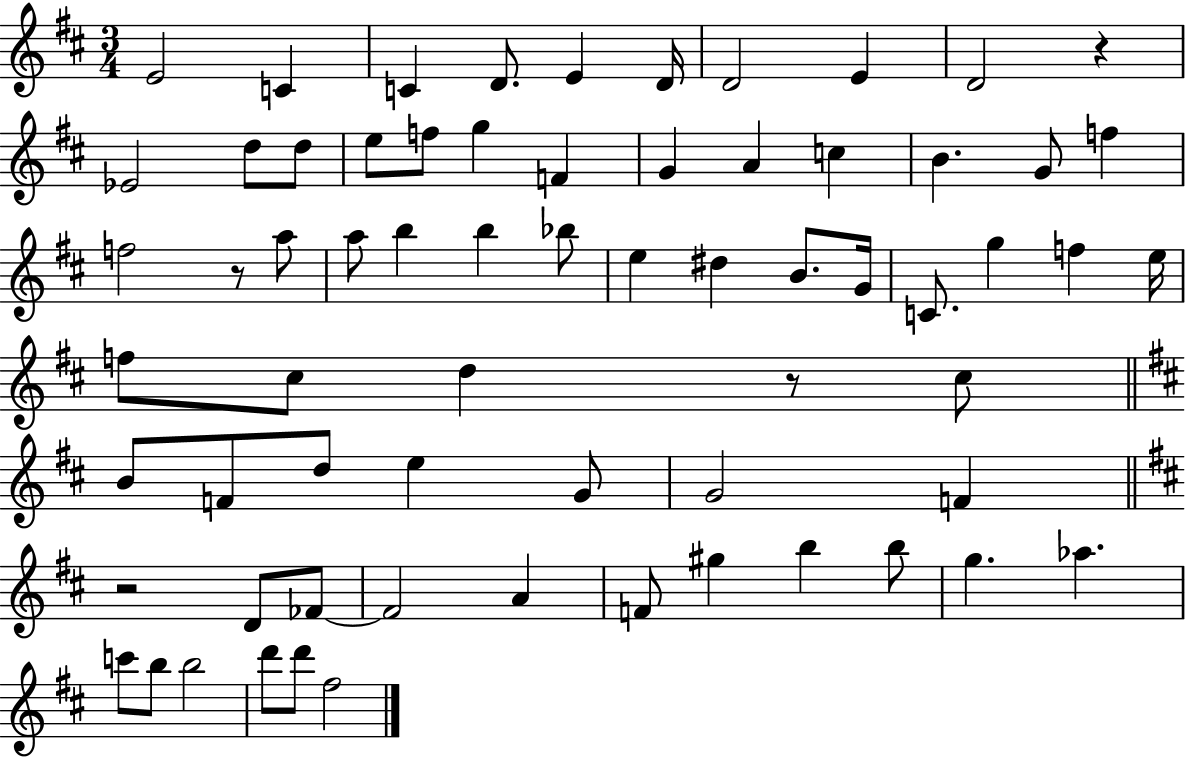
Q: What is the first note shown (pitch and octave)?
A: E4